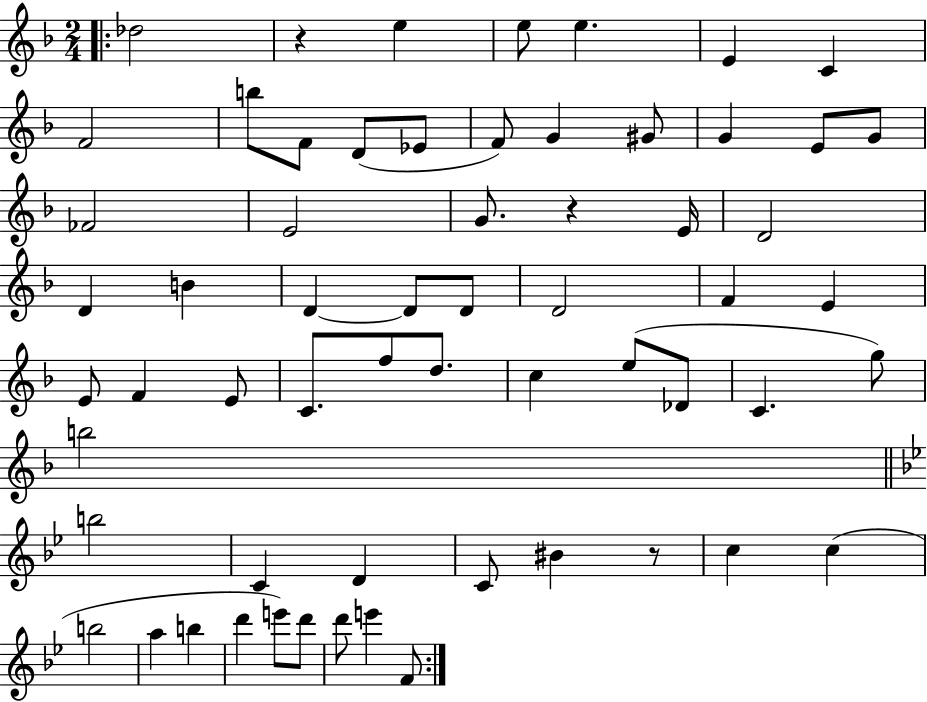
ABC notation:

X:1
T:
M:2/4
L:1/8
K:F
|: _d4 | z2 e2 | e e3 | E2 C2 |
F4 | =b F (D _E | F) G2 ^G | G2 E G |
_F4 | E4 | G3/2 z2 E/2 | D4 |
D2 =B2 | D2- D D | D4 | F2 E2 |
E F2 E | C3/2 f d3/2 | c2 (e _D | C3 g) |
=b4 ||
K:Gm
=b4 | C2 D2 | C ^B2 z | c2 (c2 |
=b4 | a2 =b2 | d'2 =e') d' | d' =e'2 F :|